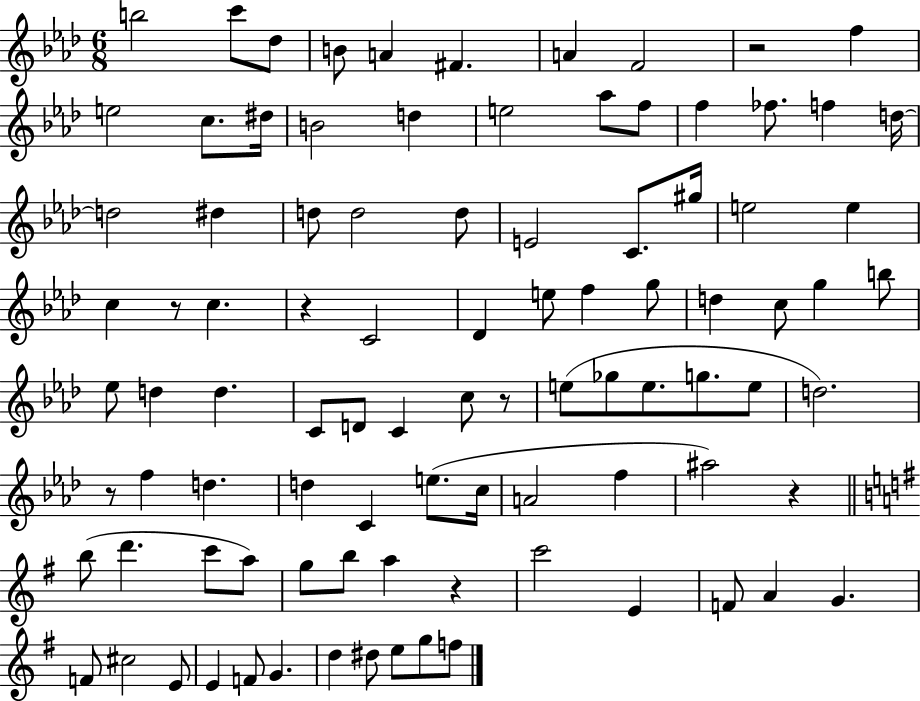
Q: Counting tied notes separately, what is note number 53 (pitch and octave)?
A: G5